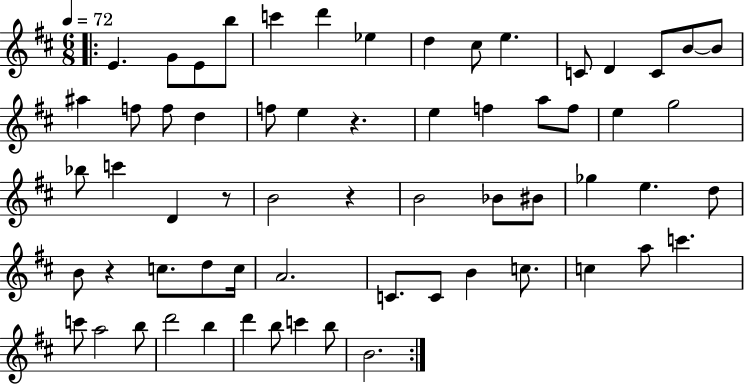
X:1
T:
M:6/8
L:1/8
Q:1/4=72
K:D
|: E3 G E b | =c'2 d'2 _e2 | d2 c e3 | =C D2 =C B- B |
^a2 =f =f d2 | =f e2 z3 | e2 =f2 a =f | e2 g4 |
_b =c'2 D2 z | B4 z2 | B4 _B ^B | _g2 e3 d |
B z2 =c3/2 d =c/2 | A6 | =C3/2 =C B2 =c3/2 | =c2 a =c'3 |
=c' a4 b | d'4 b2 | d'2 b =c'2 b | B6 :|